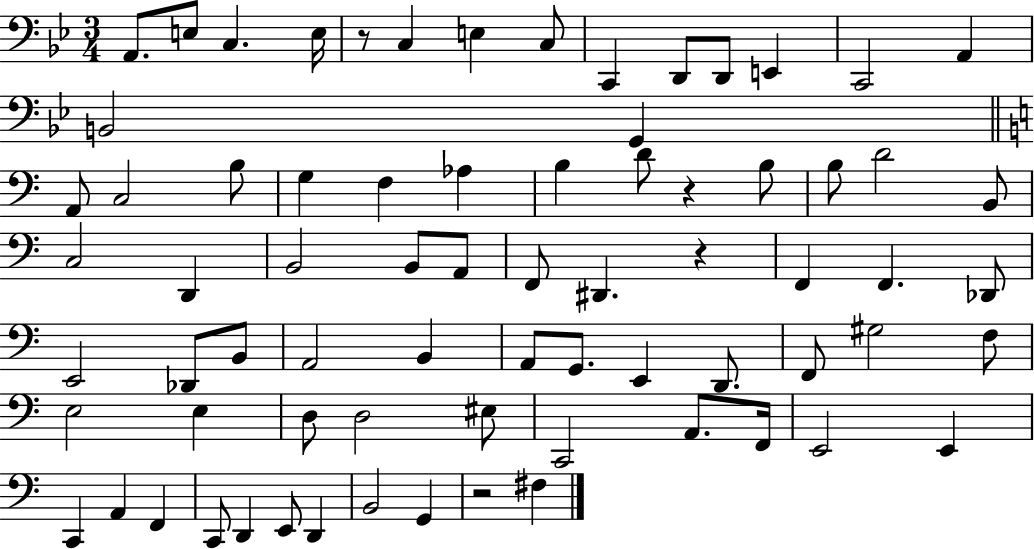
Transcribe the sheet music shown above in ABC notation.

X:1
T:
M:3/4
L:1/8
K:Bb clef=bass
A,,3/2 =E, C,3 =E,/2 | z C,2 =E,2 C, | C,,2 D,, D,, =E,,2 | C,,4 A,,2 |
=B,,4 G,,2 ||
K:C clef=bass
A,, C,4 B, | G,2 F,2 _A,2 | B,2 D z2 B, | B, D4 B,, |
C,4 D,,2 | B,,4 B,, A,, | F,, ^D,,3 z2 | F,,2 F,,3 _D,, |
E,,4 _D,, B,, | A,,4 B,,2 | A,, G,,3/2 E,,2 D,,3/2 | F,, ^G,4 F, |
E,4 E,2 | D, D,4 ^E, | C,,4 A,,3/2 F,,/2 | E,,4 E,,2 |
C,,2 A,,2 F,,2 | C,, D,,2 E,, D,,2 | B,,4 G,,2 | z4 ^F,2 |]